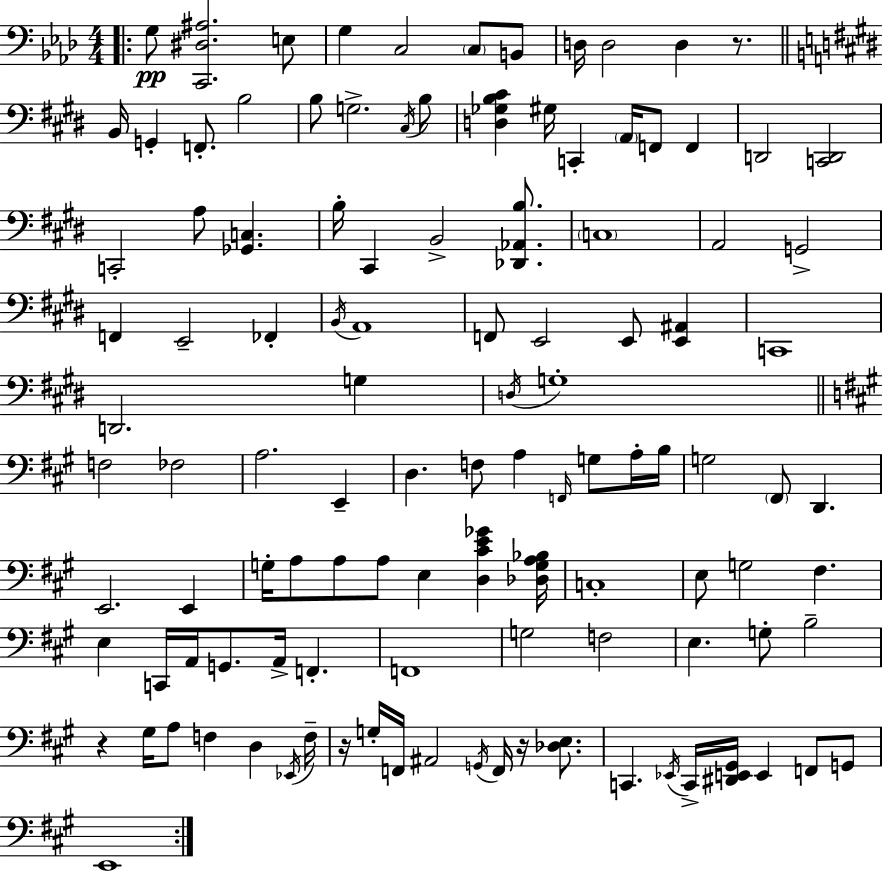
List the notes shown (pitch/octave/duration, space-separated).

G3/e [C2,D#3,A#3]/h. E3/e G3/q C3/h C3/e B2/e D3/s D3/h D3/q R/e. B2/s G2/q F2/e. B3/h B3/e G3/h. {C#3/s} B3/e [D3,Gb3,B3,C#4]/q G#3/s C2/q A2/s F2/e F2/q D2/h [C2,D2]/h C2/h A3/e [Gb2,C3]/q. B3/s C#2/q B2/h [Db2,Ab2,B3]/e. C3/w A2/h G2/h F2/q E2/h Fb2/q {B2/s} A2/w F2/e E2/h E2/e [E2,A#2]/q C2/w D2/h. G3/q {D3/s} G3/w F3/h Fb3/h A3/h. E2/q D3/q. F3/e A3/q {F2/s} G3/e A3/s B3/s G3/h F#2/e D2/q. E2/h. E2/q G3/s A3/e A3/e A3/e E3/q [D3,C#4,E4,Gb4]/q [Db3,G3,A3,Bb3]/s C3/w E3/e G3/h F#3/q. E3/q C2/s A2/s G2/e. A2/s F2/q. F2/w G3/h F3/h E3/q. G3/e B3/h R/q G#3/s A3/e F3/q D3/q {Eb2/s} F3/s R/s G3/s F2/s A#2/h {G2/s} F2/s R/s [Db3,E3]/e. C2/q. {Eb2/s} C2/s [D#2,E2,G#2]/s E2/q F2/e G2/e E2/w